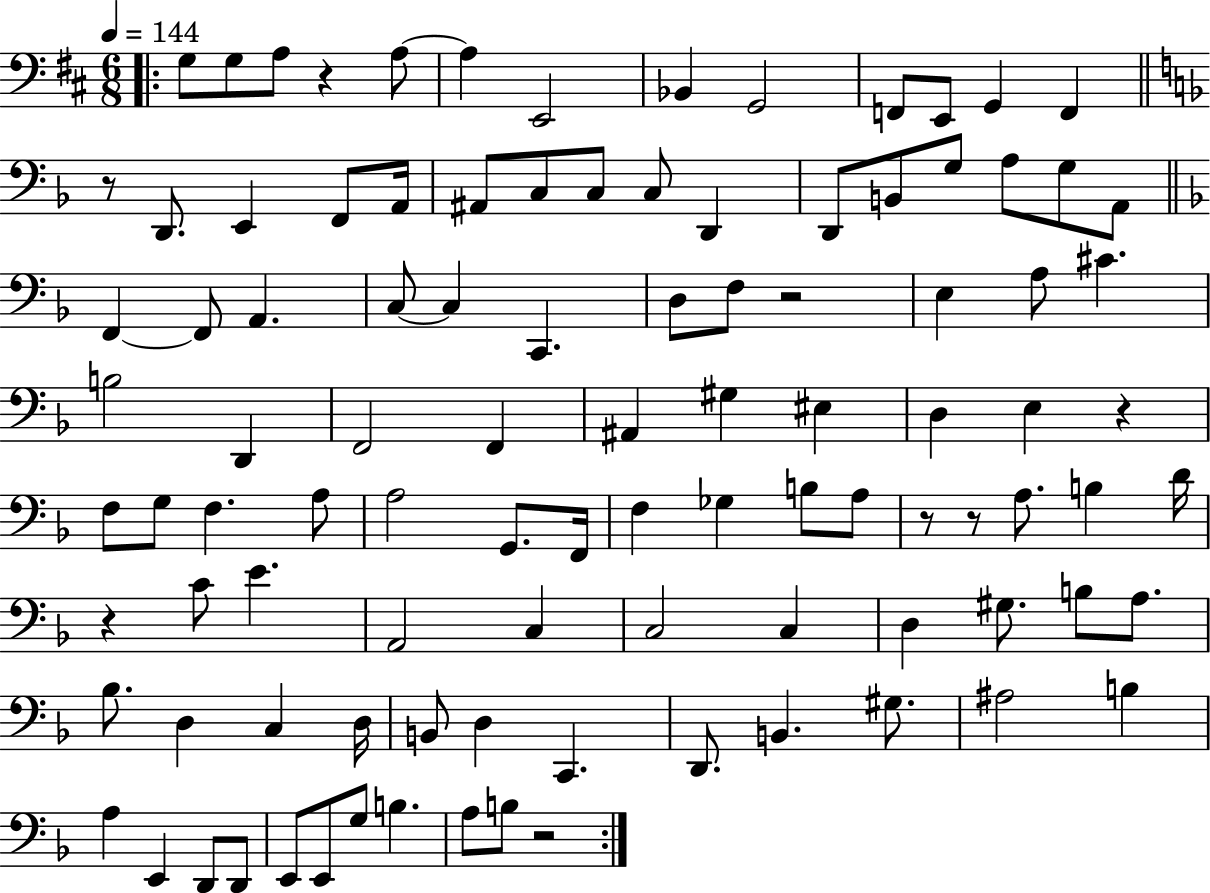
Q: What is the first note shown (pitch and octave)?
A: G3